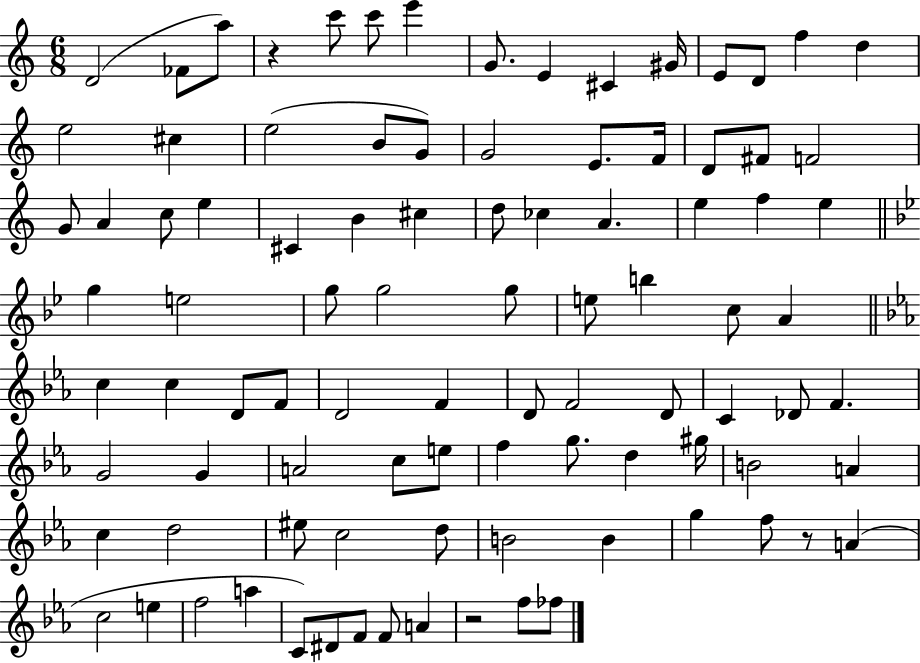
{
  \clef treble
  \numericTimeSignature
  \time 6/8
  \key c \major
  d'2( fes'8 a''8) | r4 c'''8 c'''8 e'''4 | g'8. e'4 cis'4 gis'16 | e'8 d'8 f''4 d''4 | \break e''2 cis''4 | e''2( b'8 g'8) | g'2 e'8. f'16 | d'8 fis'8 f'2 | \break g'8 a'4 c''8 e''4 | cis'4 b'4 cis''4 | d''8 ces''4 a'4. | e''4 f''4 e''4 | \break \bar "||" \break \key g \minor g''4 e''2 | g''8 g''2 g''8 | e''8 b''4 c''8 a'4 | \bar "||" \break \key c \minor c''4 c''4 d'8 f'8 | d'2 f'4 | d'8 f'2 d'8 | c'4 des'8 f'4. | \break g'2 g'4 | a'2 c''8 e''8 | f''4 g''8. d''4 gis''16 | b'2 a'4 | \break c''4 d''2 | eis''8 c''2 d''8 | b'2 b'4 | g''4 f''8 r8 a'4( | \break c''2 e''4 | f''2 a''4 | c'8) dis'8 f'8 f'8 a'4 | r2 f''8 fes''8 | \break \bar "|."
}